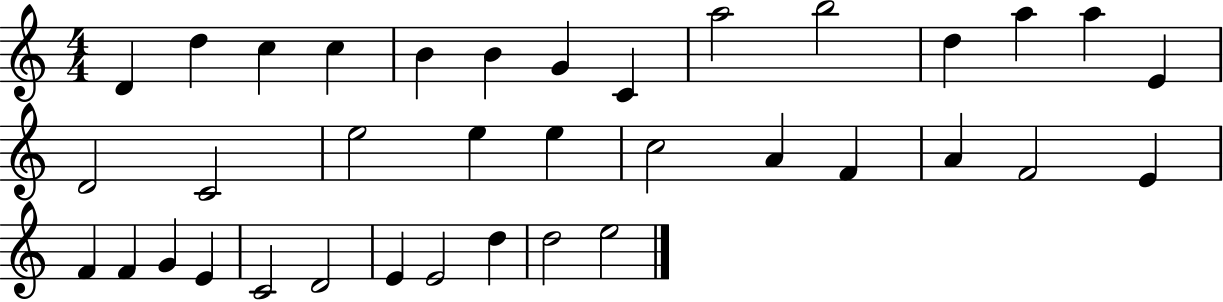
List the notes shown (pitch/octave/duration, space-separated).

D4/q D5/q C5/q C5/q B4/q B4/q G4/q C4/q A5/h B5/h D5/q A5/q A5/q E4/q D4/h C4/h E5/h E5/q E5/q C5/h A4/q F4/q A4/q F4/h E4/q F4/q F4/q G4/q E4/q C4/h D4/h E4/q E4/h D5/q D5/h E5/h